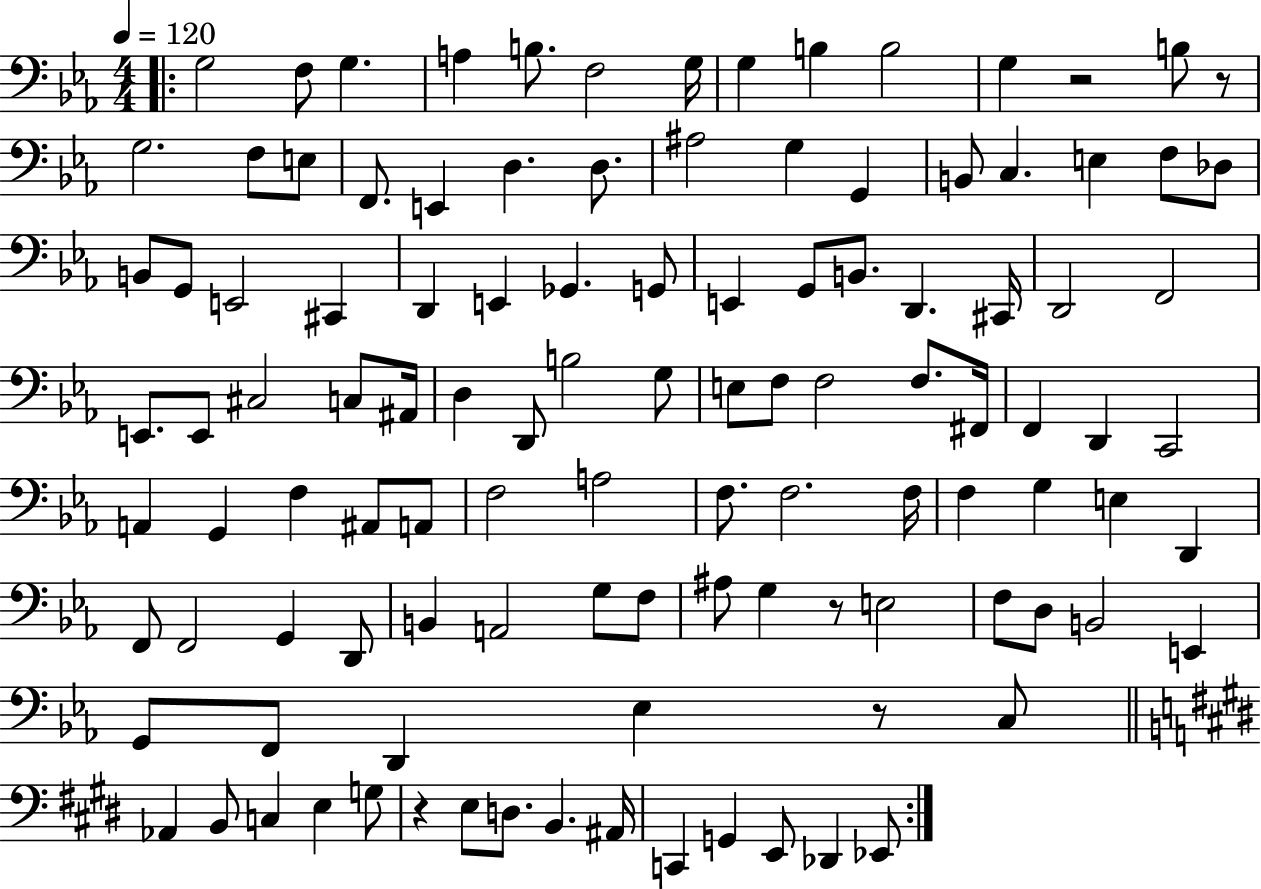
{
  \clef bass
  \numericTimeSignature
  \time 4/4
  \key ees \major
  \tempo 4 = 120
  \repeat volta 2 { \bar ".|:" g2 f8 g4. | a4 b8. f2 g16 | g4 b4 b2 | g4 r2 b8 r8 | \break g2. f8 e8 | f,8. e,4 d4. d8. | ais2 g4 g,4 | b,8 c4. e4 f8 des8 | \break b,8 g,8 e,2 cis,4 | d,4 e,4 ges,4. g,8 | e,4 g,8 b,8. d,4. cis,16 | d,2 f,2 | \break e,8. e,8 cis2 c8 ais,16 | d4 d,8 b2 g8 | e8 f8 f2 f8. fis,16 | f,4 d,4 c,2 | \break a,4 g,4 f4 ais,8 a,8 | f2 a2 | f8. f2. f16 | f4 g4 e4 d,4 | \break f,8 f,2 g,4 d,8 | b,4 a,2 g8 f8 | ais8 g4 r8 e2 | f8 d8 b,2 e,4 | \break g,8 f,8 d,4 ees4 r8 c8 | \bar "||" \break \key e \major aes,4 b,8 c4 e4 g8 | r4 e8 d8. b,4. ais,16 | c,4 g,4 e,8 des,4 ees,8 | }
}